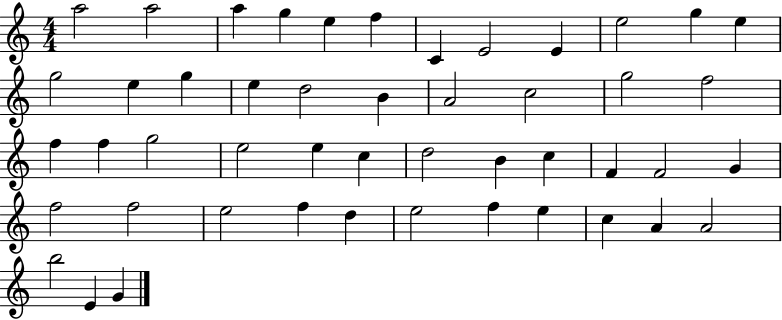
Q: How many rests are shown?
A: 0